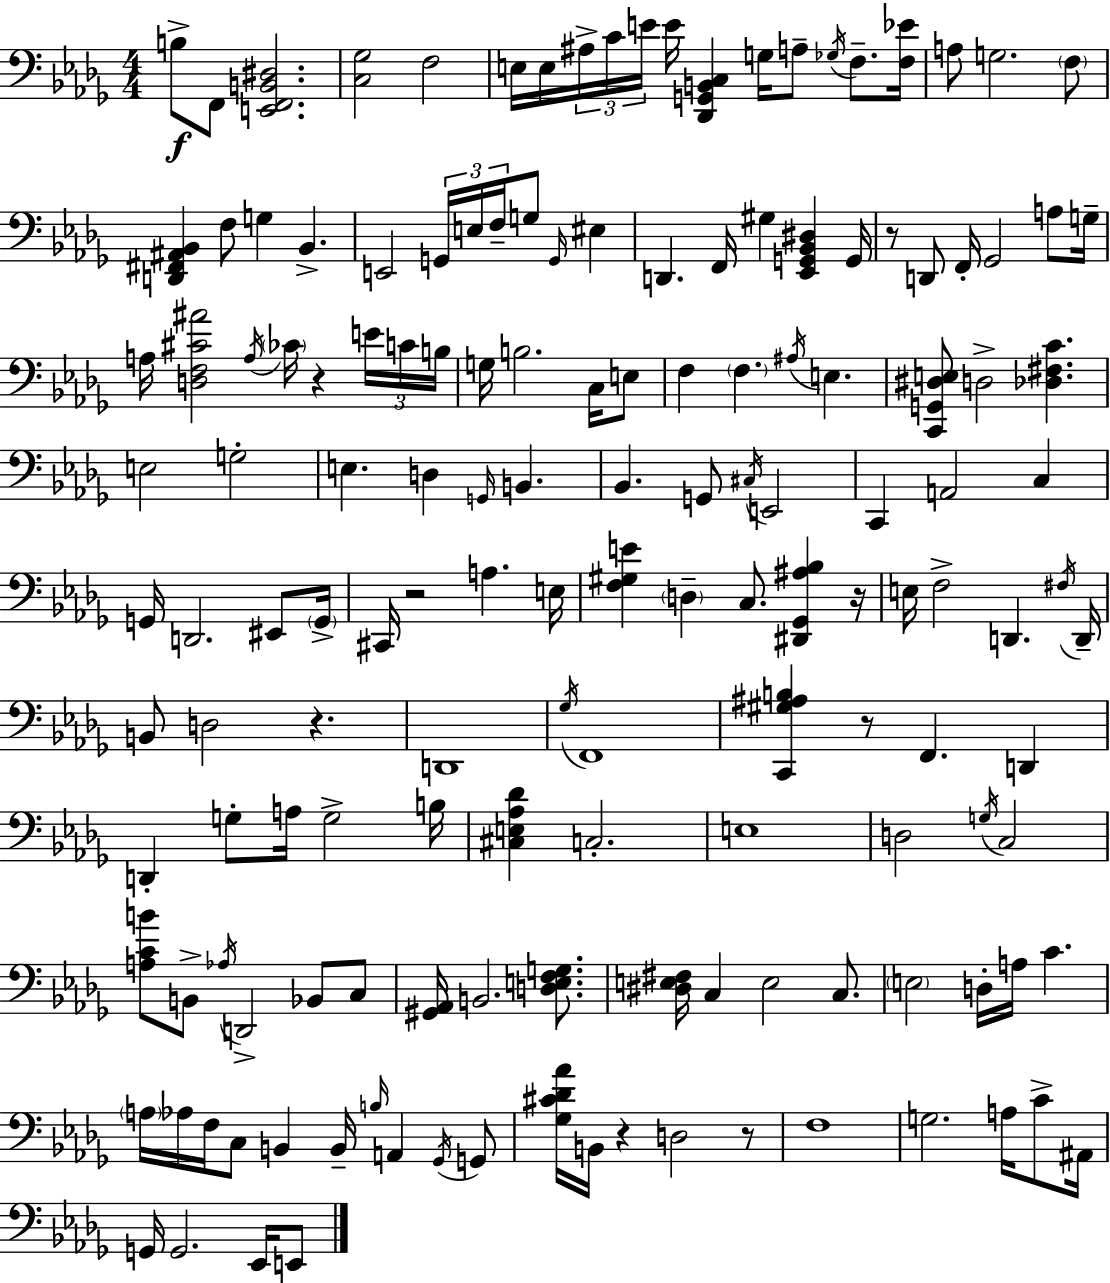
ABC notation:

X:1
T:
M:4/4
L:1/8
K:Bbm clef=bass
!f!!accent!=B, F,, [=E,,F,,=B,,^D,]6 | [C,G,]4 F,4 | =E,/2 =E,/2 (3!accent!^A,/2 C/2 =E/2 =E/2 [D,,=G,,=B,,C,]2 =G,/2 !tenuto!=A, {/_G,/2} !tenuto!F,3/2 [F,_E]/2 | =A, =G,6 F, |
[=D,,^F,,^A,,B,,]2 =F, =G,2 !accent!B,,3 | =E,,4 (3=G,,/2 =E,/2 !tenuto!F,/2 =G, {=G,,/2} ^E,2 | =D,,3 F,,/2 ^G,2 [E,,=G,,B,,^D,]2 =G,,/2 | z =D,, .F,,/2 G,,4 =A, !tenuto!=G,/2 |
=A,/2 [=D,F,^C^A]4 {/=A,/2} _C/2 z2 (3=E/2 =C/2 =B,/2 | =G,/2 =B,6 C,/2 =E, | F,2 F,3 {/^A,/2} =E,3 | [C,,=G,,^D,=E,] !accent!=D,4 [_D,^F,C]3 |
=E,4 .=G,4 | =E,3 =D,2 {=G,,/2} =B,,3 | B,,3 =G,, {/^C,/2} =E,,4 | C,,2 =A,,4 C,2 |
=G,,/2 =D,,6 ^E,, !accent!=G,,/2 | ^C,,/2 z4 =A,3 =E,/2 | [F,^G,=E]2 !tenuto!=D,2 C,3/2 [^D,,_G,,^A,B,]2 z/2 | =E,/2 !accent!F,4 =D,,3 {/^F,/2} !tenuto!=D,,/2 |
=B,, =D,4 z3 | =D,,8 | {/G,/2} F,,8 | [C,,^G,^A,=B,]2 z F,,3 =D,,2 |
.=D,,2 .=G, =A,/2 !accent!=G,4 =B,/2 | [^C,=E,A,D]2 .=C,6 | =E,8 | =D,4 {/=G,/2} C,4 |
[=A,C=B] !accent!=B,, {/_A,/2} !accent!=D,,4 _B,, C, | [^G,,A,,]/2 =B,,6 [=D,=E,F,=G,]3/2 | [^D,=E,^F,]/2 C,2 =E,4 C,3/2 | =E,4 .=D,/2 =A,/2 C3 |
=A,/2 _A,/2 F,/2 C, =B,,2 !tenuto!=B,,/2 {=B,/2} =A,,2 {/G,,/2} =G,, | [G,^CDA]/2 =B,,/2 z2 =D,4 z | F,8 | =G,6 =A,/2 !accent!C ^A,,/2 |
=G,,/2 =G,,6 E,,/2 =E,, |]